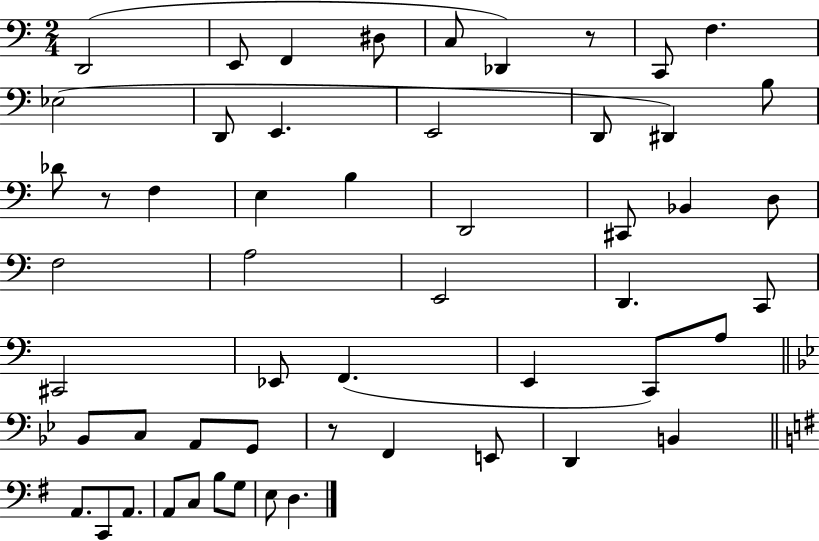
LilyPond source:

{
  \clef bass
  \numericTimeSignature
  \time 2/4
  \key c \major
  d,2( | e,8 f,4 dis8 | c8 des,4) r8 | c,8 f4. | \break ees2( | d,8 e,4. | e,2 | d,8 dis,4) b8 | \break des'8 r8 f4 | e4 b4 | d,2 | cis,8 bes,4 d8 | \break f2 | a2 | e,2 | d,4. c,8 | \break cis,2 | ees,8 f,4.( | e,4 c,8) a8 | \bar "||" \break \key g \minor bes,8 c8 a,8 g,8 | r8 f,4 e,8 | d,4 b,4 | \bar "||" \break \key g \major a,8. c,8 a,8. | a,8 c8 b8 g8 | e8 d4. | \bar "|."
}